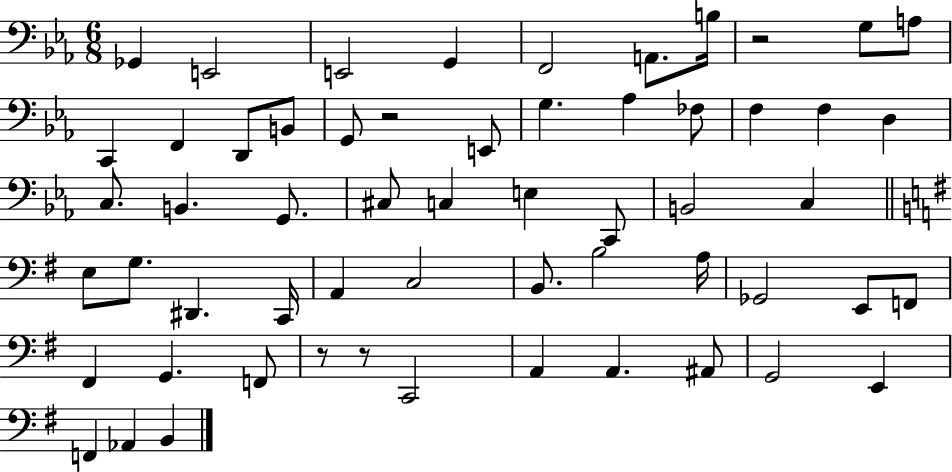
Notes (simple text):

Gb2/q E2/h E2/h G2/q F2/h A2/e. B3/s R/h G3/e A3/e C2/q F2/q D2/e B2/e G2/e R/h E2/e G3/q. Ab3/q Fb3/e F3/q F3/q D3/q C3/e. B2/q. G2/e. C#3/e C3/q E3/q C2/e B2/h C3/q E3/e G3/e. D#2/q. C2/s A2/q C3/h B2/e. B3/h A3/s Gb2/h E2/e F2/e F#2/q G2/q. F2/e R/e R/e C2/h A2/q A2/q. A#2/e G2/h E2/q F2/q Ab2/q B2/q